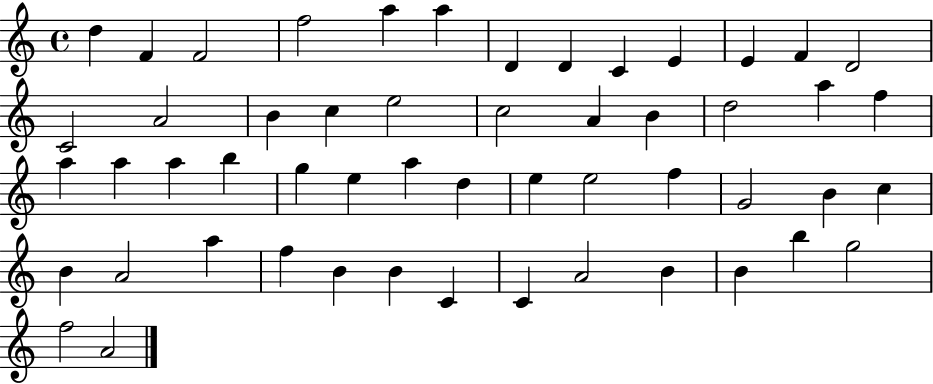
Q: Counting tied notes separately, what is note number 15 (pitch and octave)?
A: A4